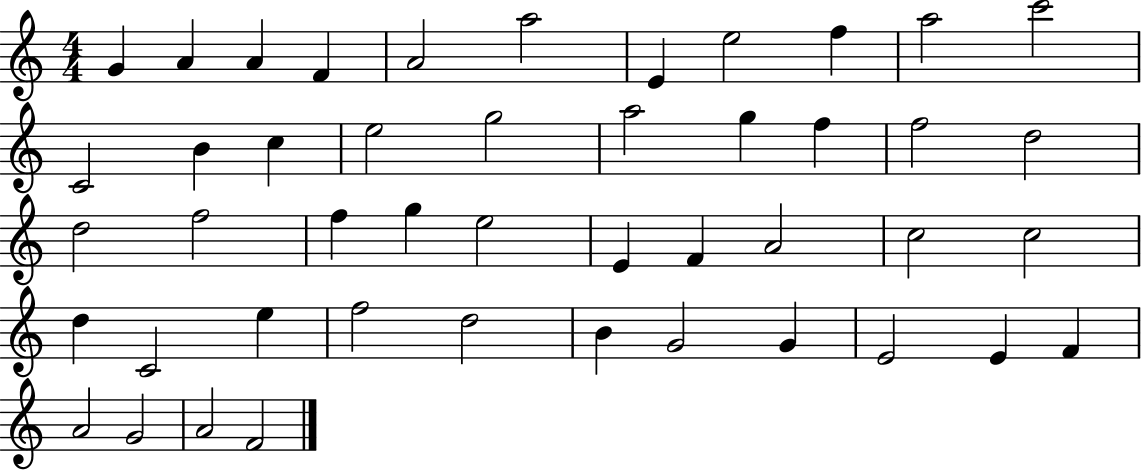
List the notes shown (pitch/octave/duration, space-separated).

G4/q A4/q A4/q F4/q A4/h A5/h E4/q E5/h F5/q A5/h C6/h C4/h B4/q C5/q E5/h G5/h A5/h G5/q F5/q F5/h D5/h D5/h F5/h F5/q G5/q E5/h E4/q F4/q A4/h C5/h C5/h D5/q C4/h E5/q F5/h D5/h B4/q G4/h G4/q E4/h E4/q F4/q A4/h G4/h A4/h F4/h